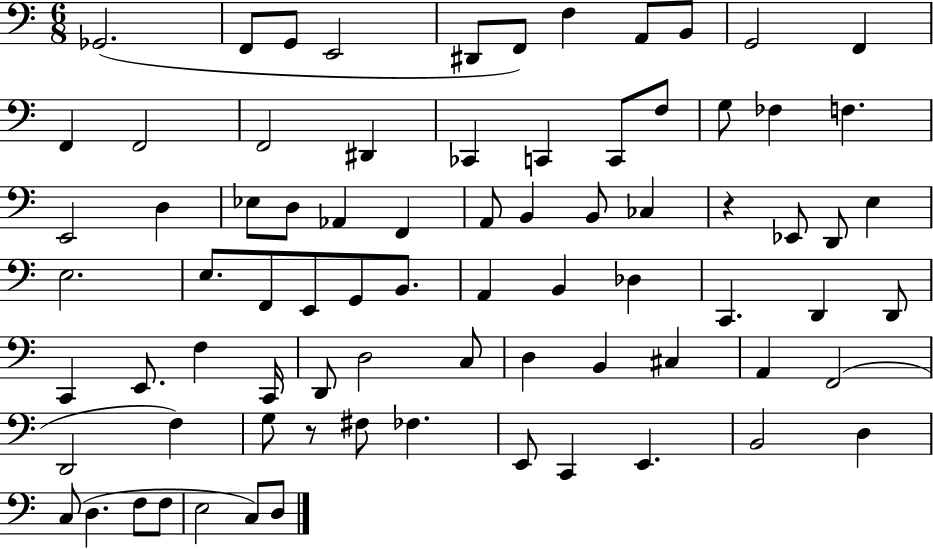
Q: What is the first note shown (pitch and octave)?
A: Gb2